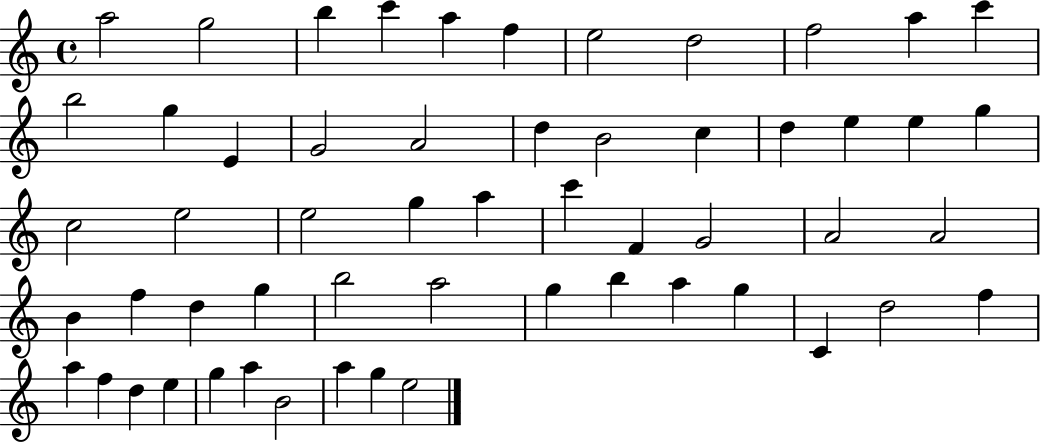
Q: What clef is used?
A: treble